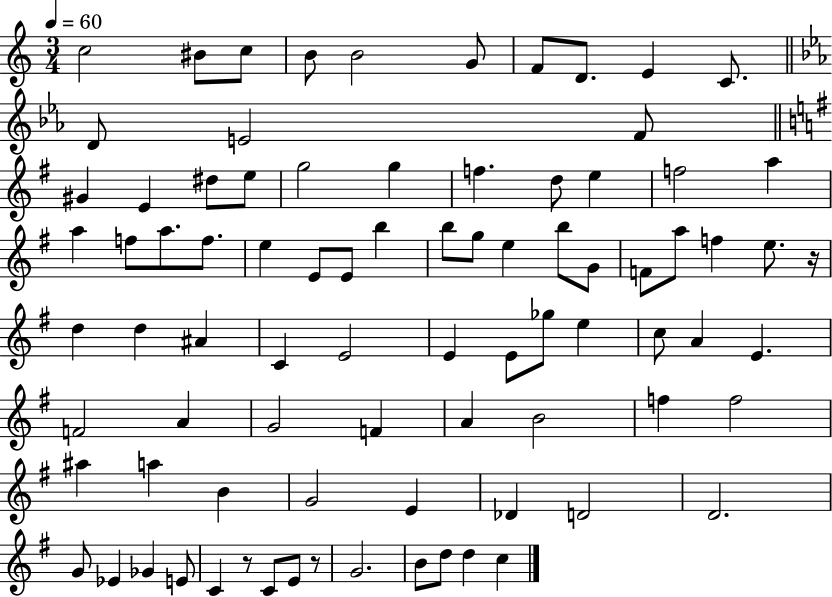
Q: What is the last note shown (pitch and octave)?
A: C5